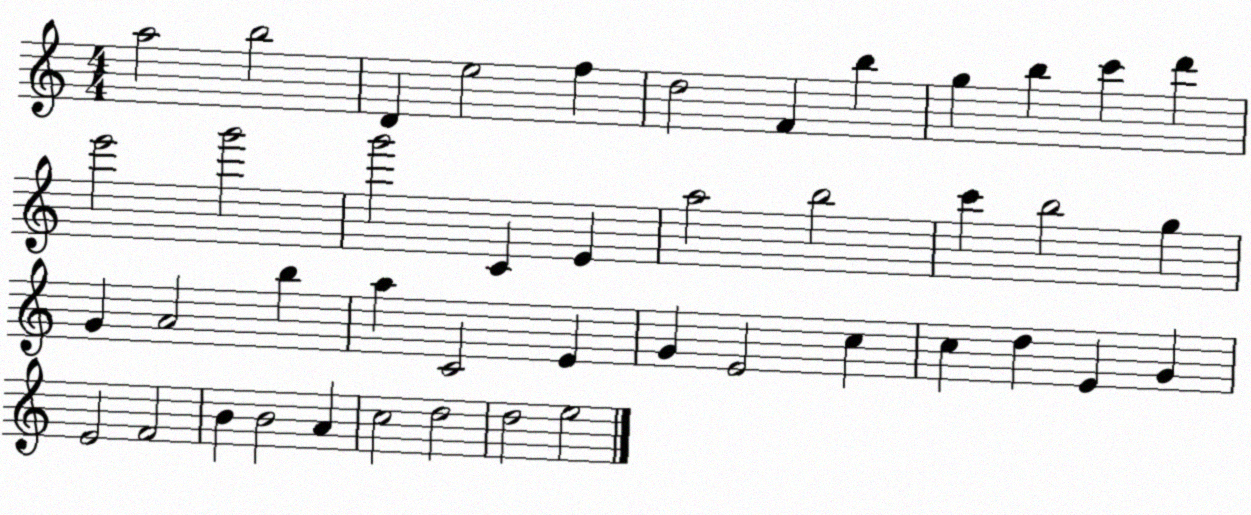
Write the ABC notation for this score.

X:1
T:
M:4/4
L:1/8
K:C
a4 b4 | D2 e4 f2 | d4 F2 b2 | g2 b2 c'2 d'2 |
e'4 g'4 | g'4 C2 E2 | a4 b4 | c'2 b4 g2 |
G2 A4 b2 | a2 C4 E2 | G2 E4 c2 | c2 d2 E2 G2 |
E4 F4 | B2 B4 A2 | c4 d4 | d4 e4 |]